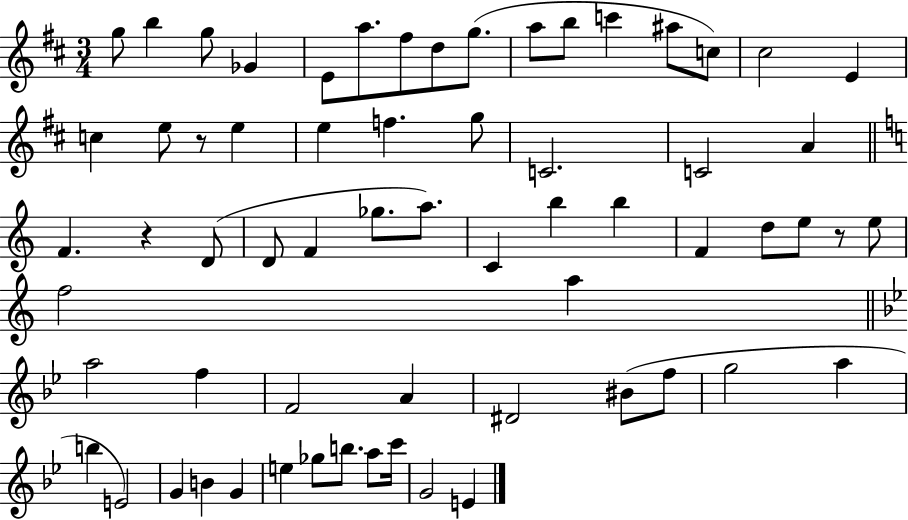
{
  \clef treble
  \numericTimeSignature
  \time 3/4
  \key d \major
  g''8 b''4 g''8 ges'4 | e'8 a''8. fis''8 d''8 g''8.( | a''8 b''8 c'''4 ais''8 c''8) | cis''2 e'4 | \break c''4 e''8 r8 e''4 | e''4 f''4. g''8 | c'2. | c'2 a'4 | \break \bar "||" \break \key a \minor f'4. r4 d'8( | d'8 f'4 ges''8. a''8.) | c'4 b''4 b''4 | f'4 d''8 e''8 r8 e''8 | \break f''2 a''4 | \bar "||" \break \key g \minor a''2 f''4 | f'2 a'4 | dis'2 bis'8( f''8 | g''2 a''4 | \break b''4 e'2) | g'4 b'4 g'4 | e''4 ges''8 b''8. a''8 c'''16 | g'2 e'4 | \break \bar "|."
}